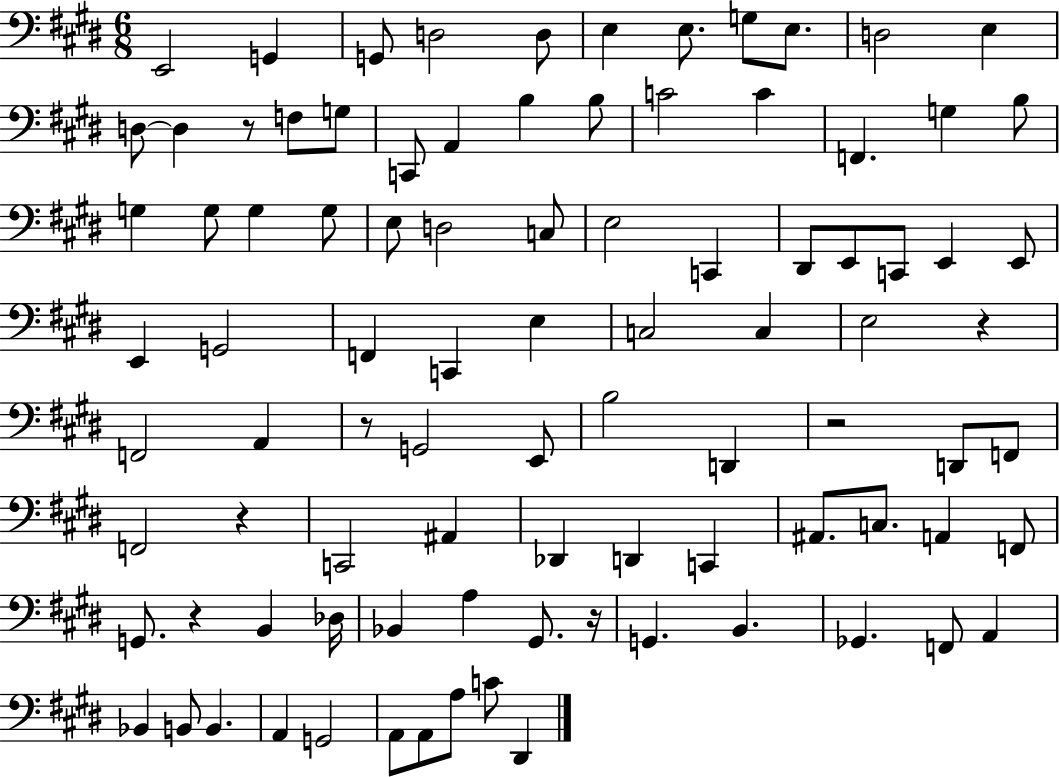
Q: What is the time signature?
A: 6/8